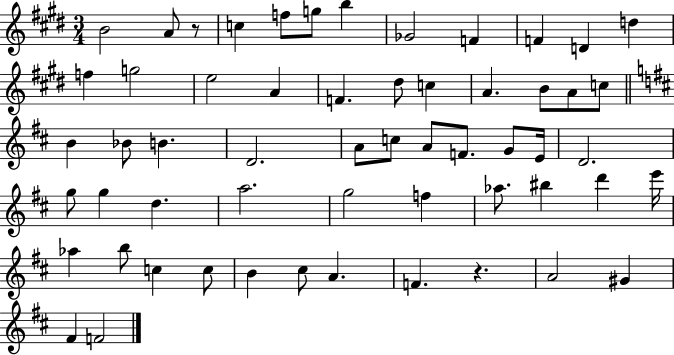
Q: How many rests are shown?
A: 2